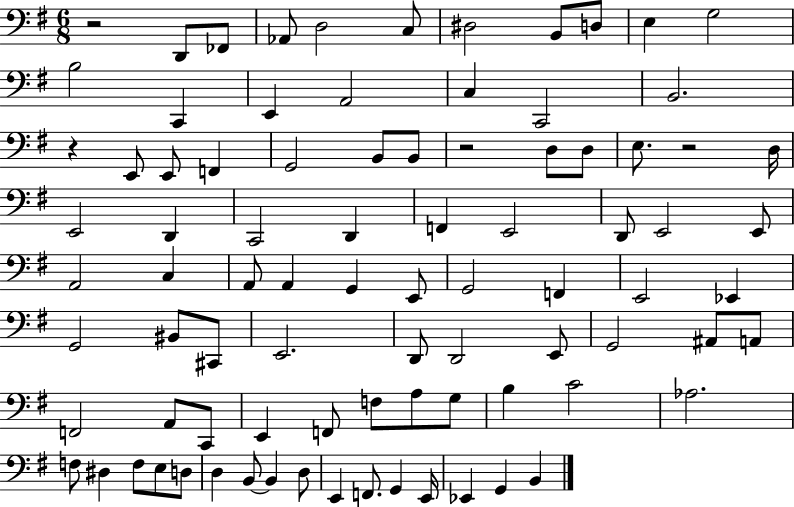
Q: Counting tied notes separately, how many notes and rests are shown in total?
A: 87